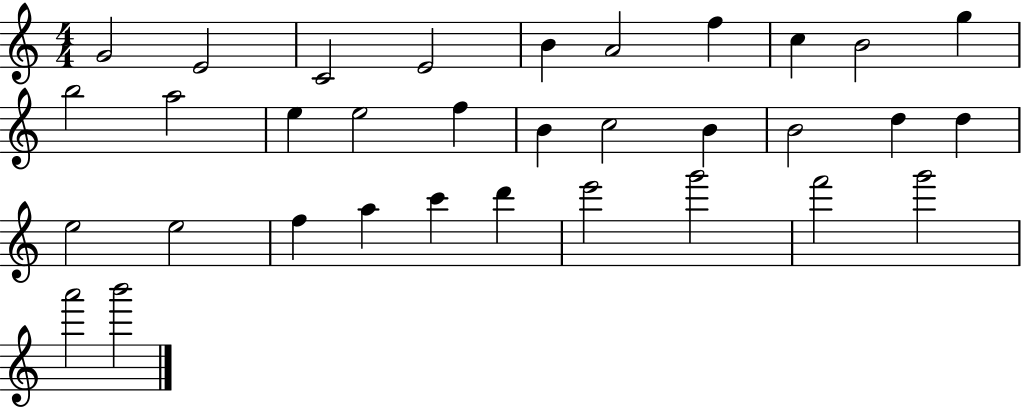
{
  \clef treble
  \numericTimeSignature
  \time 4/4
  \key c \major
  g'2 e'2 | c'2 e'2 | b'4 a'2 f''4 | c''4 b'2 g''4 | \break b''2 a''2 | e''4 e''2 f''4 | b'4 c''2 b'4 | b'2 d''4 d''4 | \break e''2 e''2 | f''4 a''4 c'''4 d'''4 | e'''2 g'''2 | f'''2 g'''2 | \break a'''2 b'''2 | \bar "|."
}